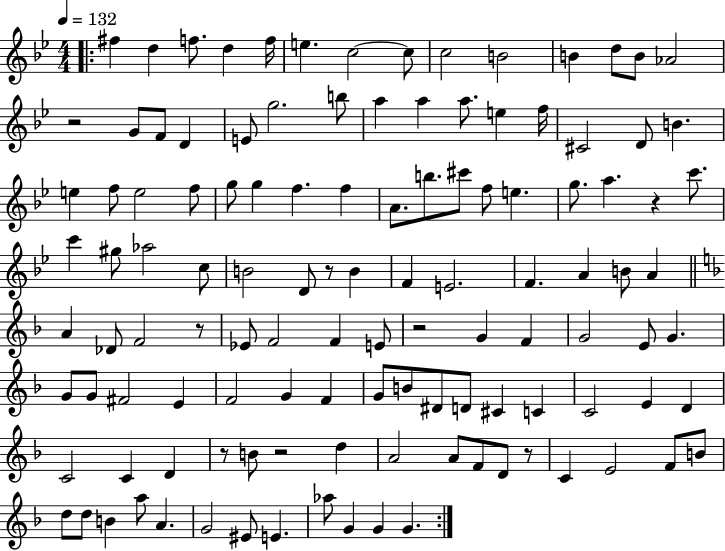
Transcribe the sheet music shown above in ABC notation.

X:1
T:
M:4/4
L:1/8
Q:1/4=132
K:Bb
|: ^f2 d2 =f3/2 d2 =f/2 | =e3 c4- c | c4 =B4 | =B2 d =B _A4 |
z4 G F D2 | =E g6 =b | a2 a2 a3/2 =e2 f/2 | ^C4 D =B3 |
=e2 f =e4 f | g g2 f3 f2 | A3/2 =b3/2 ^c' f =e3 | g3/2 a3 z2 c'3/2 |
c'2 ^g _a4 c | =B4 D z =B2 | F2 =E6 | F3 A2 =B A2 ||
K:F
A2 _D F4 z | _E F4 F2 =E | z4 G2 F2 | G4 E G3 |
G G ^F4 E2 | F4 G2 F2 | G =B ^D =D ^C2 =C2 | C4 E2 D2 |
C4 C2 D2 | z =B z4 d2 | A4 A F D z | C2 E4 F =B |
d d =B2 a A3 | G4 ^E =E3 | _a G2 G2 G3 :|